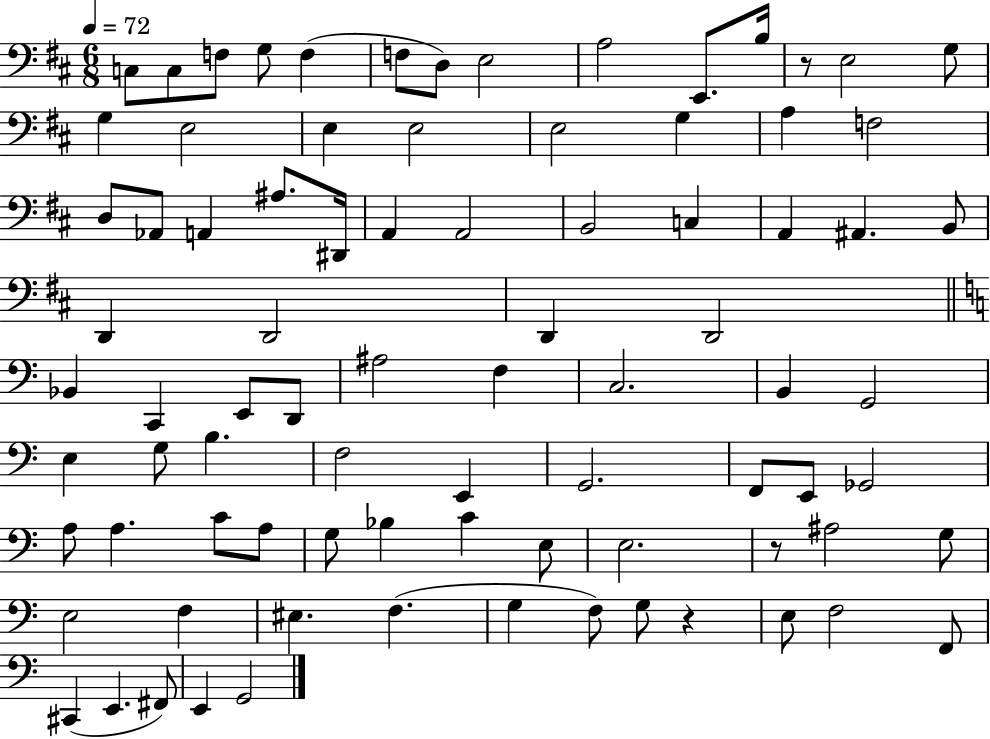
X:1
T:
M:6/8
L:1/8
Q:1/4=72
K:D clef=bass
=C, =C, =F, G, (=F,2 | =F, D,) E,4 | A,4 E,,3/2 B,/2 | z E,4 G, |
G,2 E,4 | E,2 E,4 | E,4 G,2 | A,2 =F,4 |
D, _A,, =A,,2 ^A,3/2 ^D,,/2 | A,,2 A,,4 | B,,4 =C,2 | A,,2 ^A,,3 B,, |
D,,2 D,,4 | D,,2 D,,4 ||
K:C clef=bass
_B,,2 C,,2 E,, D,, | ^A,4 F,2 | C,6 | B,,2 G,,4 |
E,2 G, B,3 | F,4 E,,2 | G,,6 | F,, E,, _G,,4 |
A, A,3 C A, | G, _B,2 C2 E, | E,6 | z ^A,4 G, |
E,4 F,2 | ^E,3 (F,3 | G,2 F,) G, z2 | E, F,4 F,, |
(^C,,2 E,,3 ^F,,) | E,,2 G,,4 |]